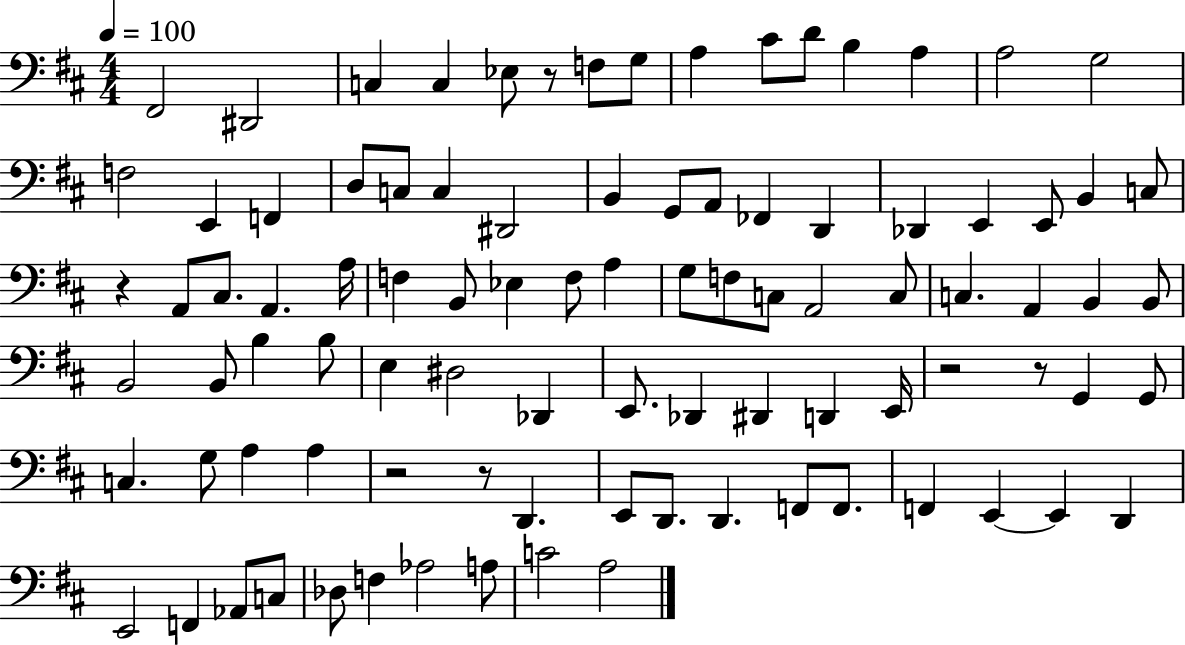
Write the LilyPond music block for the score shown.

{
  \clef bass
  \numericTimeSignature
  \time 4/4
  \key d \major
  \tempo 4 = 100
  fis,2 dis,2 | c4 c4 ees8 r8 f8 g8 | a4 cis'8 d'8 b4 a4 | a2 g2 | \break f2 e,4 f,4 | d8 c8 c4 dis,2 | b,4 g,8 a,8 fes,4 d,4 | des,4 e,4 e,8 b,4 c8 | \break r4 a,8 cis8. a,4. a16 | f4 b,8 ees4 f8 a4 | g8 f8 c8 a,2 c8 | c4. a,4 b,4 b,8 | \break b,2 b,8 b4 b8 | e4 dis2 des,4 | e,8. des,4 dis,4 d,4 e,16 | r2 r8 g,4 g,8 | \break c4. g8 a4 a4 | r2 r8 d,4. | e,8 d,8. d,4. f,8 f,8. | f,4 e,4~ e,4 d,4 | \break e,2 f,4 aes,8 c8 | des8 f4 aes2 a8 | c'2 a2 | \bar "|."
}